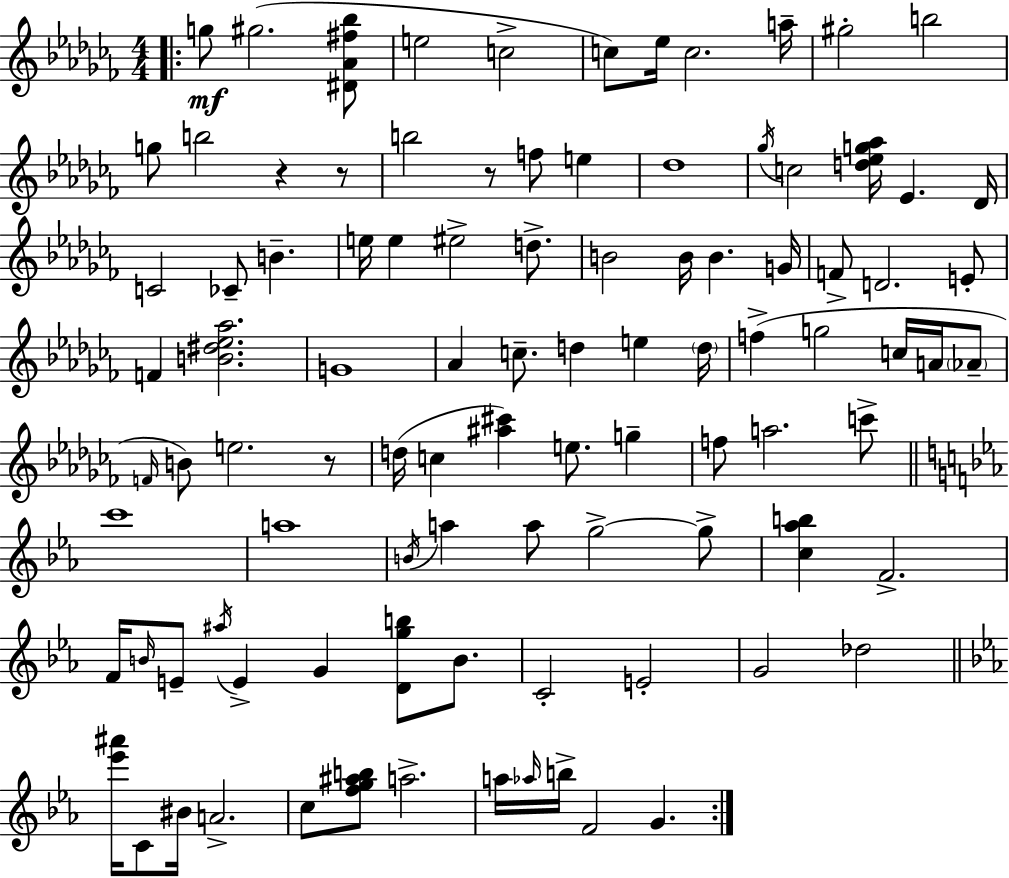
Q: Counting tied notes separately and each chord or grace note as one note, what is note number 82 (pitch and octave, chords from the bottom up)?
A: [Eb6,A#6]